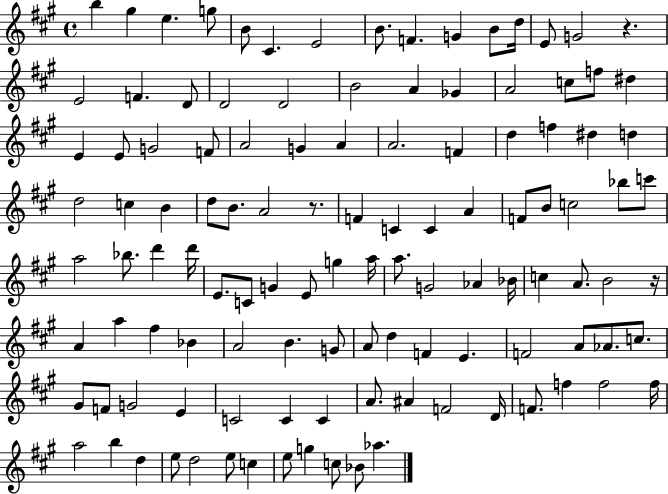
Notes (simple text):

B5/q G#5/q E5/q. G5/e B4/e C#4/q. E4/h B4/e. F4/q. G4/q B4/e D5/s E4/e G4/h R/q. E4/h F4/q. D4/e D4/h D4/h B4/h A4/q Gb4/q A4/h C5/e F5/e D#5/q E4/q E4/e G4/h F4/e A4/h G4/q A4/q A4/h. F4/q D5/q F5/q D#5/q D5/q D5/h C5/q B4/q D5/e B4/e. A4/h R/e. F4/q C4/q C4/q A4/q F4/e B4/e C5/h Bb5/e C6/e A5/h Bb5/e. D6/q D6/s E4/e. C4/e G4/q E4/e G5/q A5/s A5/e. G4/h Ab4/q Bb4/s C5/q A4/e. B4/h R/s A4/q A5/q F#5/q Bb4/q A4/h B4/q. G4/e A4/e D5/q F4/q E4/q. F4/h A4/e Ab4/e. C5/e. G#4/e F4/e G4/h E4/q C4/h C4/q C4/q A4/e. A#4/q F4/h D4/s F4/e. F5/q F5/h F5/s A5/h B5/q D5/q E5/e D5/h E5/e C5/q E5/e G5/q C5/e Bb4/e Ab5/q.